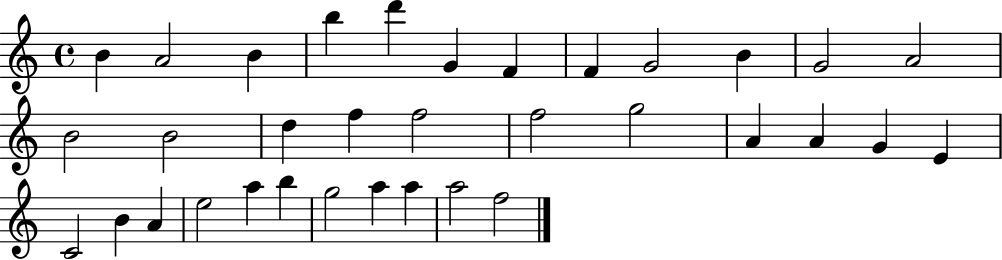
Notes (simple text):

B4/q A4/h B4/q B5/q D6/q G4/q F4/q F4/q G4/h B4/q G4/h A4/h B4/h B4/h D5/q F5/q F5/h F5/h G5/h A4/q A4/q G4/q E4/q C4/h B4/q A4/q E5/h A5/q B5/q G5/h A5/q A5/q A5/h F5/h